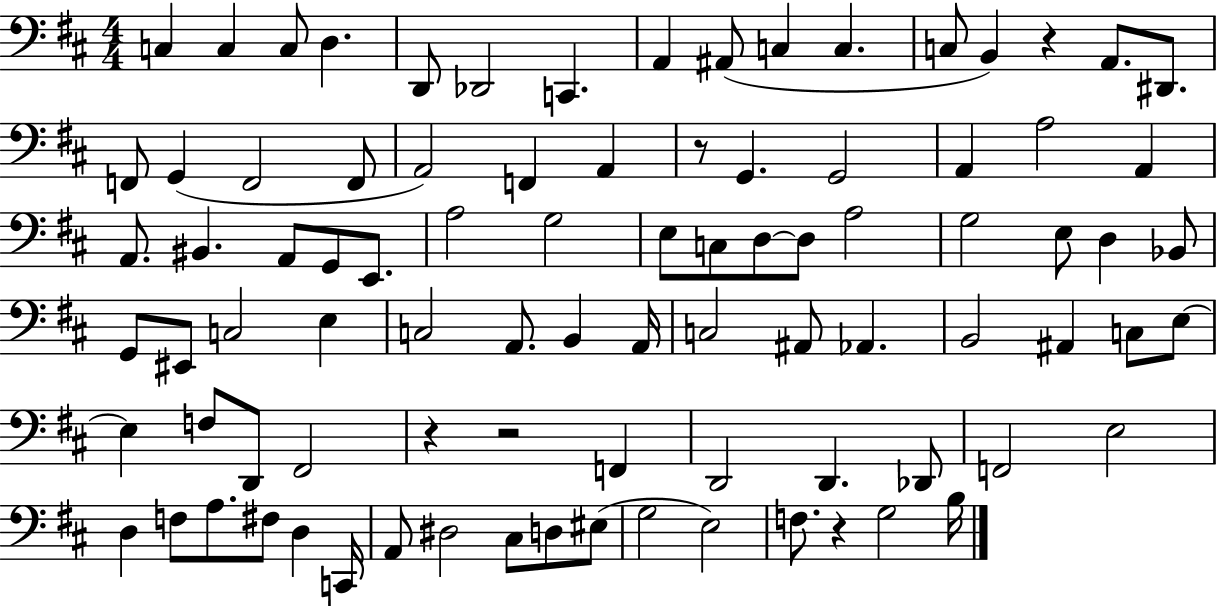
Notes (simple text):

C3/q C3/q C3/e D3/q. D2/e Db2/h C2/q. A2/q A#2/e C3/q C3/q. C3/e B2/q R/q A2/e. D#2/e. F2/e G2/q F2/h F2/e A2/h F2/q A2/q R/e G2/q. G2/h A2/q A3/h A2/q A2/e. B#2/q. A2/e G2/e E2/e. A3/h G3/h E3/e C3/e D3/e D3/e A3/h G3/h E3/e D3/q Bb2/e G2/e E#2/e C3/h E3/q C3/h A2/e. B2/q A2/s C3/h A#2/e Ab2/q. B2/h A#2/q C3/e E3/e E3/q F3/e D2/e F#2/h R/q R/h F2/q D2/h D2/q. Db2/e F2/h E3/h D3/q F3/e A3/e. F#3/e D3/q C2/s A2/e D#3/h C#3/e D3/e E#3/e G3/h E3/h F3/e. R/q G3/h B3/s